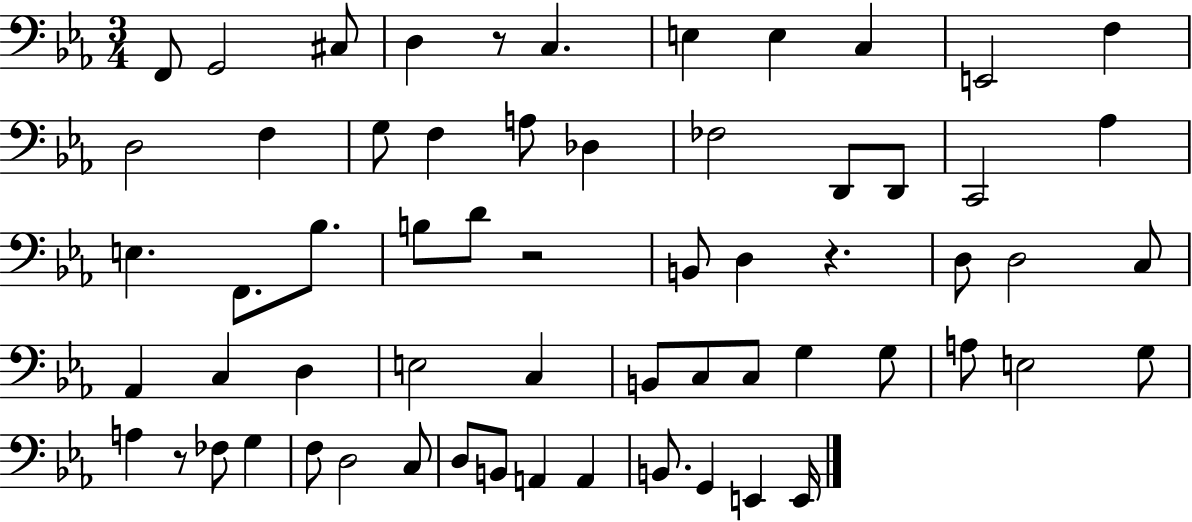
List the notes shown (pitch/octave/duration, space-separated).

F2/e G2/h C#3/e D3/q R/e C3/q. E3/q E3/q C3/q E2/h F3/q D3/h F3/q G3/e F3/q A3/e Db3/q Fb3/h D2/e D2/e C2/h Ab3/q E3/q. F2/e. Bb3/e. B3/e D4/e R/h B2/e D3/q R/q. D3/e D3/h C3/e Ab2/q C3/q D3/q E3/h C3/q B2/e C3/e C3/e G3/q G3/e A3/e E3/h G3/e A3/q R/e Fb3/e G3/q F3/e D3/h C3/e D3/e B2/e A2/q A2/q B2/e. G2/q E2/q E2/s